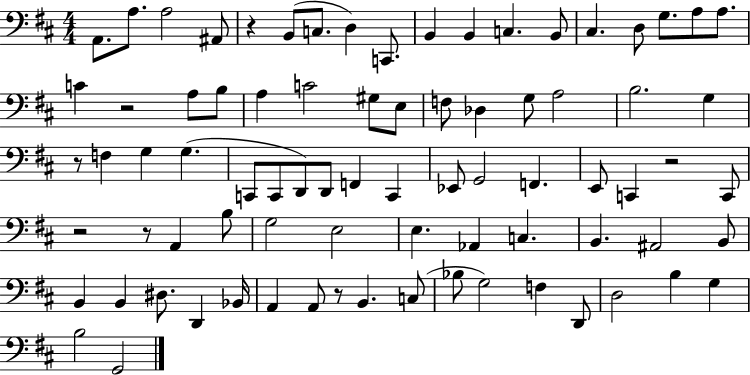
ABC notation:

X:1
T:
M:4/4
L:1/8
K:D clef=bass
A,,3/2 A,3/2 A,4 ^A,, | z2 (B,, =C,3/2 D,2) =C,,3/2 | B,,2 B,,2 =C,3 B,, | C,3 D, G,3/2 A, A,3/2 |
=C2 z4 A, B, | A,2 =C4 ^G, E, | =F, _D,2 G, A,4 | B,6 G,2 |
z =F,2 G,2 (G,3 | =C,, =C,, D,,) D,, =F,,2 =C,,2 | _E,, G,,4 =F,,3 | E,, =C,,2 z4 =C,, |
z4 z A,,2 B, | G,4 E,4 | E,3 _A,,2 =C,3 | B,,3 ^A,,4 B,, |
B,,2 B,,2 ^D,3/2 =D,,2 _B,,/2 | A,,2 A,, z B,,3 (=C, | _B, G,4) =F,2 D,, | D,4 B,2 G,2 |
B,4 G,,4 |]